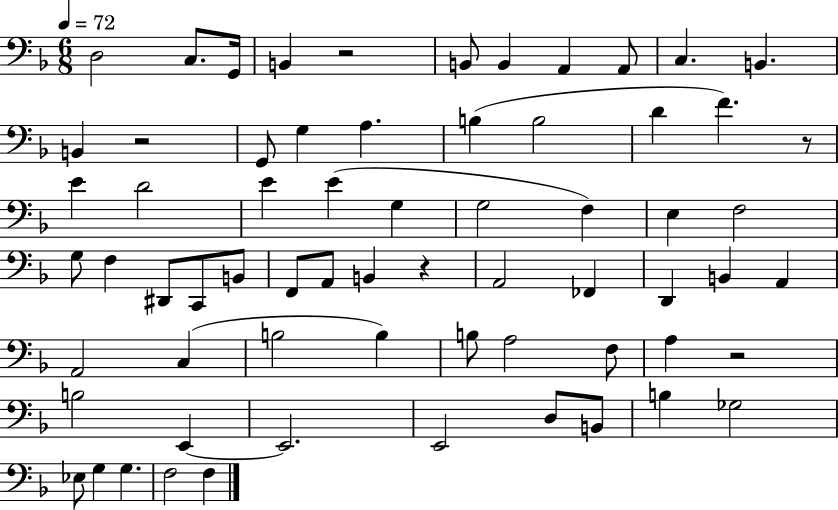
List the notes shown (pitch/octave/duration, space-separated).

D3/h C3/e. G2/s B2/q R/h B2/e B2/q A2/q A2/e C3/q. B2/q. B2/q R/h G2/e G3/q A3/q. B3/q B3/h D4/q F4/q. R/e E4/q D4/h E4/q E4/q G3/q G3/h F3/q E3/q F3/h G3/e F3/q D#2/e C2/e B2/e F2/e A2/e B2/q R/q A2/h Fb2/q D2/q B2/q A2/q A2/h C3/q B3/h B3/q B3/e A3/h F3/e A3/q R/h B3/h E2/q E2/h. E2/h D3/e B2/e B3/q Gb3/h Eb3/e G3/q G3/q. F3/h F3/q